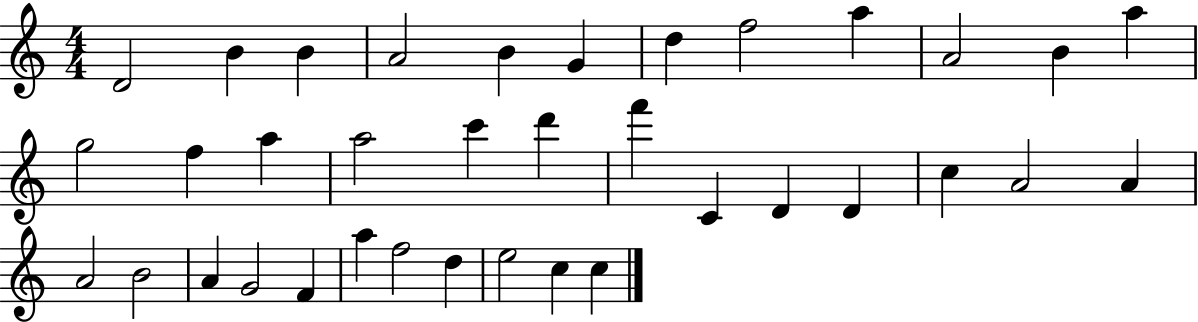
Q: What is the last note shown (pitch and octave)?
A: C5